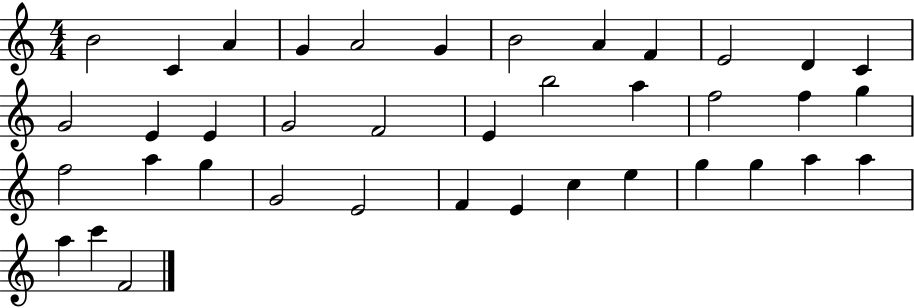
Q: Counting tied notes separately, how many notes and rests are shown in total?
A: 39